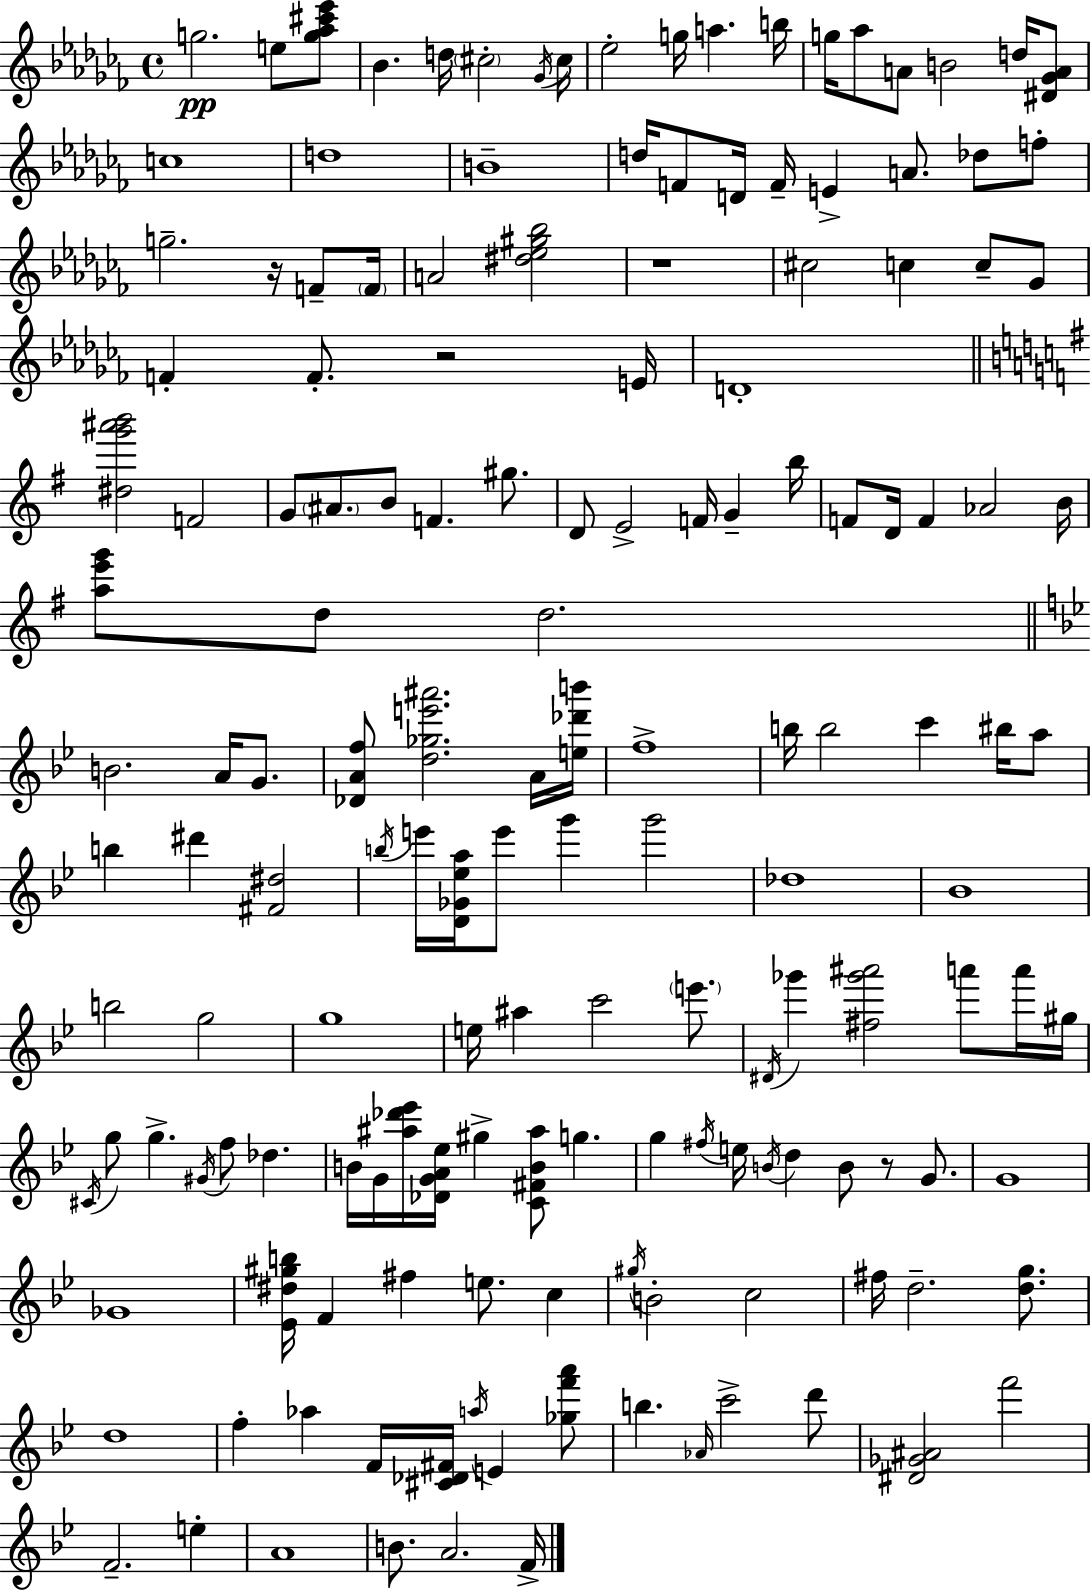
G5/h. E5/e [G5,Ab5,C#6,Eb6]/e Bb4/q. D5/s C#5/h {Gb4/s} C#5/s Eb5/h G5/s A5/q. B5/s G5/s Ab5/e A4/e B4/h D5/s [D#4,Gb4,A4]/e C5/w D5/w B4/w D5/s F4/e D4/s F4/s E4/q A4/e. Db5/e F5/e G5/h. R/s F4/e F4/s A4/h [D#5,Eb5,G#5,Bb5]/h R/w C#5/h C5/q C5/e Gb4/e F4/q F4/e. R/h E4/s D4/w [D#5,G6,A#6,B6]/h F4/h G4/e A#4/e. B4/e F4/q. G#5/e. D4/e E4/h F4/s G4/q B5/s F4/e D4/s F4/q Ab4/h B4/s [A5,E6,G6]/e D5/e D5/h. B4/h. A4/s G4/e. [Db4,A4,F5]/e [D5,Gb5,E6,A#6]/h. A4/s [E5,Db6,B6]/s F5/w B5/s B5/h C6/q B#5/s A5/e B5/q D#6/q [F#4,D#5]/h {B5/s} E6/s [D4,Gb4,Eb5,A5]/s E6/e G6/q G6/h Db5/w Bb4/w B5/h G5/h G5/w E5/s A#5/q C6/h E6/e. {D#4/s} Gb6/q [F#5,Gb6,A#6]/h A6/e A6/s G#5/s {C#4/s} G5/e G5/q. {G#4/s} F5/e Db5/q. B4/s G4/s [A#5,Db6,Eb6]/s [Db4,G4,A4,Eb5]/s G#5/q [C4,F#4,B4,A#5]/e G5/q. G5/q {F#5/s} E5/s {B4/s} D5/q B4/e R/e G4/e. G4/w Gb4/w [Eb4,D#5,G#5,B5]/s F4/q F#5/q E5/e. C5/q {G#5/s} B4/h C5/h F#5/s D5/h. [D5,G5]/e. D5/w F5/q Ab5/q F4/s [C#4,Db4,F#4]/s {A5/s} E4/q [Gb5,F6,A6]/e B5/q. {Ab4/s} C6/h D6/e [D#4,Gb4,A#4]/h F6/h F4/h. E5/q A4/w B4/e. A4/h. F4/s